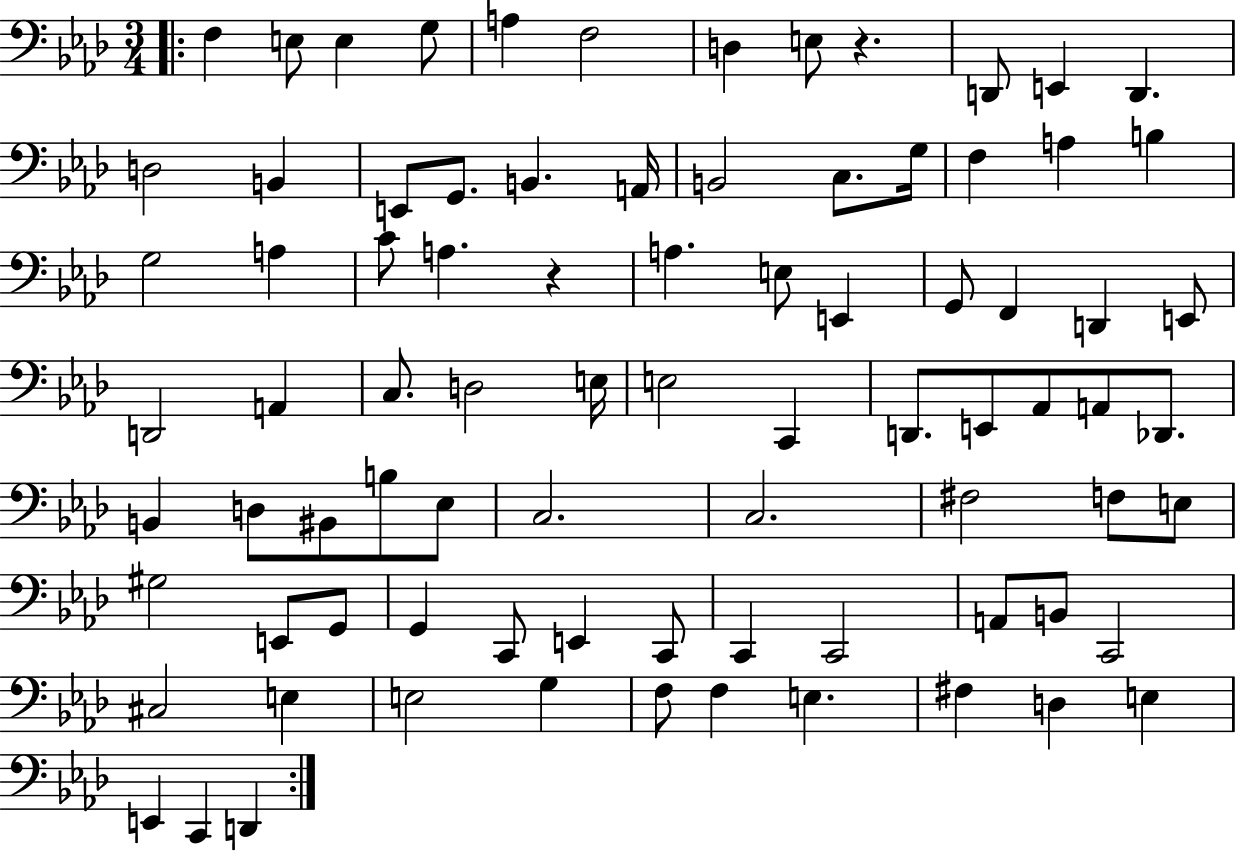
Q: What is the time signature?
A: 3/4